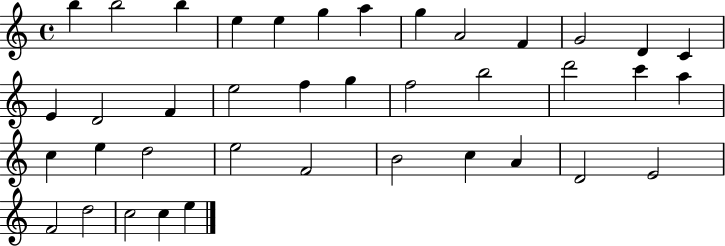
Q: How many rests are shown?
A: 0